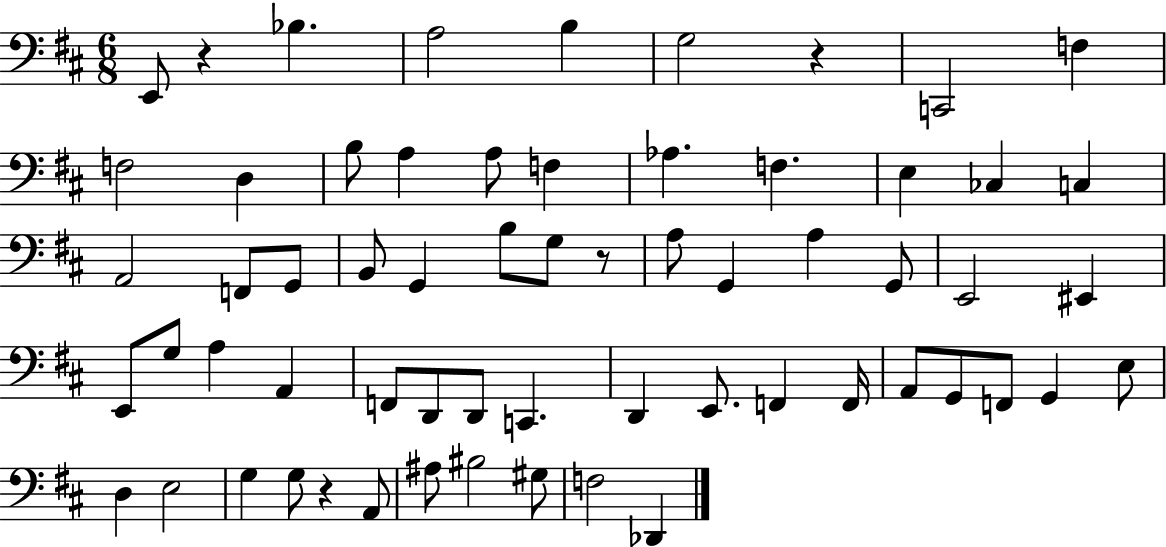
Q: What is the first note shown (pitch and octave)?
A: E2